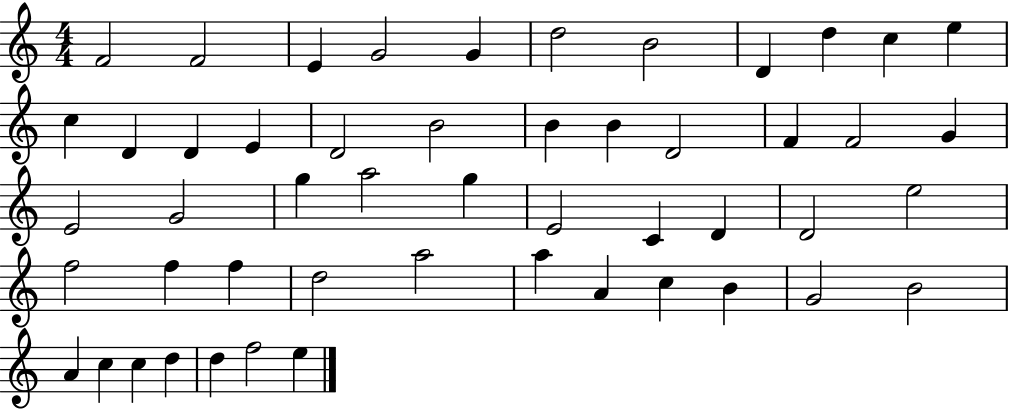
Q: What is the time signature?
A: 4/4